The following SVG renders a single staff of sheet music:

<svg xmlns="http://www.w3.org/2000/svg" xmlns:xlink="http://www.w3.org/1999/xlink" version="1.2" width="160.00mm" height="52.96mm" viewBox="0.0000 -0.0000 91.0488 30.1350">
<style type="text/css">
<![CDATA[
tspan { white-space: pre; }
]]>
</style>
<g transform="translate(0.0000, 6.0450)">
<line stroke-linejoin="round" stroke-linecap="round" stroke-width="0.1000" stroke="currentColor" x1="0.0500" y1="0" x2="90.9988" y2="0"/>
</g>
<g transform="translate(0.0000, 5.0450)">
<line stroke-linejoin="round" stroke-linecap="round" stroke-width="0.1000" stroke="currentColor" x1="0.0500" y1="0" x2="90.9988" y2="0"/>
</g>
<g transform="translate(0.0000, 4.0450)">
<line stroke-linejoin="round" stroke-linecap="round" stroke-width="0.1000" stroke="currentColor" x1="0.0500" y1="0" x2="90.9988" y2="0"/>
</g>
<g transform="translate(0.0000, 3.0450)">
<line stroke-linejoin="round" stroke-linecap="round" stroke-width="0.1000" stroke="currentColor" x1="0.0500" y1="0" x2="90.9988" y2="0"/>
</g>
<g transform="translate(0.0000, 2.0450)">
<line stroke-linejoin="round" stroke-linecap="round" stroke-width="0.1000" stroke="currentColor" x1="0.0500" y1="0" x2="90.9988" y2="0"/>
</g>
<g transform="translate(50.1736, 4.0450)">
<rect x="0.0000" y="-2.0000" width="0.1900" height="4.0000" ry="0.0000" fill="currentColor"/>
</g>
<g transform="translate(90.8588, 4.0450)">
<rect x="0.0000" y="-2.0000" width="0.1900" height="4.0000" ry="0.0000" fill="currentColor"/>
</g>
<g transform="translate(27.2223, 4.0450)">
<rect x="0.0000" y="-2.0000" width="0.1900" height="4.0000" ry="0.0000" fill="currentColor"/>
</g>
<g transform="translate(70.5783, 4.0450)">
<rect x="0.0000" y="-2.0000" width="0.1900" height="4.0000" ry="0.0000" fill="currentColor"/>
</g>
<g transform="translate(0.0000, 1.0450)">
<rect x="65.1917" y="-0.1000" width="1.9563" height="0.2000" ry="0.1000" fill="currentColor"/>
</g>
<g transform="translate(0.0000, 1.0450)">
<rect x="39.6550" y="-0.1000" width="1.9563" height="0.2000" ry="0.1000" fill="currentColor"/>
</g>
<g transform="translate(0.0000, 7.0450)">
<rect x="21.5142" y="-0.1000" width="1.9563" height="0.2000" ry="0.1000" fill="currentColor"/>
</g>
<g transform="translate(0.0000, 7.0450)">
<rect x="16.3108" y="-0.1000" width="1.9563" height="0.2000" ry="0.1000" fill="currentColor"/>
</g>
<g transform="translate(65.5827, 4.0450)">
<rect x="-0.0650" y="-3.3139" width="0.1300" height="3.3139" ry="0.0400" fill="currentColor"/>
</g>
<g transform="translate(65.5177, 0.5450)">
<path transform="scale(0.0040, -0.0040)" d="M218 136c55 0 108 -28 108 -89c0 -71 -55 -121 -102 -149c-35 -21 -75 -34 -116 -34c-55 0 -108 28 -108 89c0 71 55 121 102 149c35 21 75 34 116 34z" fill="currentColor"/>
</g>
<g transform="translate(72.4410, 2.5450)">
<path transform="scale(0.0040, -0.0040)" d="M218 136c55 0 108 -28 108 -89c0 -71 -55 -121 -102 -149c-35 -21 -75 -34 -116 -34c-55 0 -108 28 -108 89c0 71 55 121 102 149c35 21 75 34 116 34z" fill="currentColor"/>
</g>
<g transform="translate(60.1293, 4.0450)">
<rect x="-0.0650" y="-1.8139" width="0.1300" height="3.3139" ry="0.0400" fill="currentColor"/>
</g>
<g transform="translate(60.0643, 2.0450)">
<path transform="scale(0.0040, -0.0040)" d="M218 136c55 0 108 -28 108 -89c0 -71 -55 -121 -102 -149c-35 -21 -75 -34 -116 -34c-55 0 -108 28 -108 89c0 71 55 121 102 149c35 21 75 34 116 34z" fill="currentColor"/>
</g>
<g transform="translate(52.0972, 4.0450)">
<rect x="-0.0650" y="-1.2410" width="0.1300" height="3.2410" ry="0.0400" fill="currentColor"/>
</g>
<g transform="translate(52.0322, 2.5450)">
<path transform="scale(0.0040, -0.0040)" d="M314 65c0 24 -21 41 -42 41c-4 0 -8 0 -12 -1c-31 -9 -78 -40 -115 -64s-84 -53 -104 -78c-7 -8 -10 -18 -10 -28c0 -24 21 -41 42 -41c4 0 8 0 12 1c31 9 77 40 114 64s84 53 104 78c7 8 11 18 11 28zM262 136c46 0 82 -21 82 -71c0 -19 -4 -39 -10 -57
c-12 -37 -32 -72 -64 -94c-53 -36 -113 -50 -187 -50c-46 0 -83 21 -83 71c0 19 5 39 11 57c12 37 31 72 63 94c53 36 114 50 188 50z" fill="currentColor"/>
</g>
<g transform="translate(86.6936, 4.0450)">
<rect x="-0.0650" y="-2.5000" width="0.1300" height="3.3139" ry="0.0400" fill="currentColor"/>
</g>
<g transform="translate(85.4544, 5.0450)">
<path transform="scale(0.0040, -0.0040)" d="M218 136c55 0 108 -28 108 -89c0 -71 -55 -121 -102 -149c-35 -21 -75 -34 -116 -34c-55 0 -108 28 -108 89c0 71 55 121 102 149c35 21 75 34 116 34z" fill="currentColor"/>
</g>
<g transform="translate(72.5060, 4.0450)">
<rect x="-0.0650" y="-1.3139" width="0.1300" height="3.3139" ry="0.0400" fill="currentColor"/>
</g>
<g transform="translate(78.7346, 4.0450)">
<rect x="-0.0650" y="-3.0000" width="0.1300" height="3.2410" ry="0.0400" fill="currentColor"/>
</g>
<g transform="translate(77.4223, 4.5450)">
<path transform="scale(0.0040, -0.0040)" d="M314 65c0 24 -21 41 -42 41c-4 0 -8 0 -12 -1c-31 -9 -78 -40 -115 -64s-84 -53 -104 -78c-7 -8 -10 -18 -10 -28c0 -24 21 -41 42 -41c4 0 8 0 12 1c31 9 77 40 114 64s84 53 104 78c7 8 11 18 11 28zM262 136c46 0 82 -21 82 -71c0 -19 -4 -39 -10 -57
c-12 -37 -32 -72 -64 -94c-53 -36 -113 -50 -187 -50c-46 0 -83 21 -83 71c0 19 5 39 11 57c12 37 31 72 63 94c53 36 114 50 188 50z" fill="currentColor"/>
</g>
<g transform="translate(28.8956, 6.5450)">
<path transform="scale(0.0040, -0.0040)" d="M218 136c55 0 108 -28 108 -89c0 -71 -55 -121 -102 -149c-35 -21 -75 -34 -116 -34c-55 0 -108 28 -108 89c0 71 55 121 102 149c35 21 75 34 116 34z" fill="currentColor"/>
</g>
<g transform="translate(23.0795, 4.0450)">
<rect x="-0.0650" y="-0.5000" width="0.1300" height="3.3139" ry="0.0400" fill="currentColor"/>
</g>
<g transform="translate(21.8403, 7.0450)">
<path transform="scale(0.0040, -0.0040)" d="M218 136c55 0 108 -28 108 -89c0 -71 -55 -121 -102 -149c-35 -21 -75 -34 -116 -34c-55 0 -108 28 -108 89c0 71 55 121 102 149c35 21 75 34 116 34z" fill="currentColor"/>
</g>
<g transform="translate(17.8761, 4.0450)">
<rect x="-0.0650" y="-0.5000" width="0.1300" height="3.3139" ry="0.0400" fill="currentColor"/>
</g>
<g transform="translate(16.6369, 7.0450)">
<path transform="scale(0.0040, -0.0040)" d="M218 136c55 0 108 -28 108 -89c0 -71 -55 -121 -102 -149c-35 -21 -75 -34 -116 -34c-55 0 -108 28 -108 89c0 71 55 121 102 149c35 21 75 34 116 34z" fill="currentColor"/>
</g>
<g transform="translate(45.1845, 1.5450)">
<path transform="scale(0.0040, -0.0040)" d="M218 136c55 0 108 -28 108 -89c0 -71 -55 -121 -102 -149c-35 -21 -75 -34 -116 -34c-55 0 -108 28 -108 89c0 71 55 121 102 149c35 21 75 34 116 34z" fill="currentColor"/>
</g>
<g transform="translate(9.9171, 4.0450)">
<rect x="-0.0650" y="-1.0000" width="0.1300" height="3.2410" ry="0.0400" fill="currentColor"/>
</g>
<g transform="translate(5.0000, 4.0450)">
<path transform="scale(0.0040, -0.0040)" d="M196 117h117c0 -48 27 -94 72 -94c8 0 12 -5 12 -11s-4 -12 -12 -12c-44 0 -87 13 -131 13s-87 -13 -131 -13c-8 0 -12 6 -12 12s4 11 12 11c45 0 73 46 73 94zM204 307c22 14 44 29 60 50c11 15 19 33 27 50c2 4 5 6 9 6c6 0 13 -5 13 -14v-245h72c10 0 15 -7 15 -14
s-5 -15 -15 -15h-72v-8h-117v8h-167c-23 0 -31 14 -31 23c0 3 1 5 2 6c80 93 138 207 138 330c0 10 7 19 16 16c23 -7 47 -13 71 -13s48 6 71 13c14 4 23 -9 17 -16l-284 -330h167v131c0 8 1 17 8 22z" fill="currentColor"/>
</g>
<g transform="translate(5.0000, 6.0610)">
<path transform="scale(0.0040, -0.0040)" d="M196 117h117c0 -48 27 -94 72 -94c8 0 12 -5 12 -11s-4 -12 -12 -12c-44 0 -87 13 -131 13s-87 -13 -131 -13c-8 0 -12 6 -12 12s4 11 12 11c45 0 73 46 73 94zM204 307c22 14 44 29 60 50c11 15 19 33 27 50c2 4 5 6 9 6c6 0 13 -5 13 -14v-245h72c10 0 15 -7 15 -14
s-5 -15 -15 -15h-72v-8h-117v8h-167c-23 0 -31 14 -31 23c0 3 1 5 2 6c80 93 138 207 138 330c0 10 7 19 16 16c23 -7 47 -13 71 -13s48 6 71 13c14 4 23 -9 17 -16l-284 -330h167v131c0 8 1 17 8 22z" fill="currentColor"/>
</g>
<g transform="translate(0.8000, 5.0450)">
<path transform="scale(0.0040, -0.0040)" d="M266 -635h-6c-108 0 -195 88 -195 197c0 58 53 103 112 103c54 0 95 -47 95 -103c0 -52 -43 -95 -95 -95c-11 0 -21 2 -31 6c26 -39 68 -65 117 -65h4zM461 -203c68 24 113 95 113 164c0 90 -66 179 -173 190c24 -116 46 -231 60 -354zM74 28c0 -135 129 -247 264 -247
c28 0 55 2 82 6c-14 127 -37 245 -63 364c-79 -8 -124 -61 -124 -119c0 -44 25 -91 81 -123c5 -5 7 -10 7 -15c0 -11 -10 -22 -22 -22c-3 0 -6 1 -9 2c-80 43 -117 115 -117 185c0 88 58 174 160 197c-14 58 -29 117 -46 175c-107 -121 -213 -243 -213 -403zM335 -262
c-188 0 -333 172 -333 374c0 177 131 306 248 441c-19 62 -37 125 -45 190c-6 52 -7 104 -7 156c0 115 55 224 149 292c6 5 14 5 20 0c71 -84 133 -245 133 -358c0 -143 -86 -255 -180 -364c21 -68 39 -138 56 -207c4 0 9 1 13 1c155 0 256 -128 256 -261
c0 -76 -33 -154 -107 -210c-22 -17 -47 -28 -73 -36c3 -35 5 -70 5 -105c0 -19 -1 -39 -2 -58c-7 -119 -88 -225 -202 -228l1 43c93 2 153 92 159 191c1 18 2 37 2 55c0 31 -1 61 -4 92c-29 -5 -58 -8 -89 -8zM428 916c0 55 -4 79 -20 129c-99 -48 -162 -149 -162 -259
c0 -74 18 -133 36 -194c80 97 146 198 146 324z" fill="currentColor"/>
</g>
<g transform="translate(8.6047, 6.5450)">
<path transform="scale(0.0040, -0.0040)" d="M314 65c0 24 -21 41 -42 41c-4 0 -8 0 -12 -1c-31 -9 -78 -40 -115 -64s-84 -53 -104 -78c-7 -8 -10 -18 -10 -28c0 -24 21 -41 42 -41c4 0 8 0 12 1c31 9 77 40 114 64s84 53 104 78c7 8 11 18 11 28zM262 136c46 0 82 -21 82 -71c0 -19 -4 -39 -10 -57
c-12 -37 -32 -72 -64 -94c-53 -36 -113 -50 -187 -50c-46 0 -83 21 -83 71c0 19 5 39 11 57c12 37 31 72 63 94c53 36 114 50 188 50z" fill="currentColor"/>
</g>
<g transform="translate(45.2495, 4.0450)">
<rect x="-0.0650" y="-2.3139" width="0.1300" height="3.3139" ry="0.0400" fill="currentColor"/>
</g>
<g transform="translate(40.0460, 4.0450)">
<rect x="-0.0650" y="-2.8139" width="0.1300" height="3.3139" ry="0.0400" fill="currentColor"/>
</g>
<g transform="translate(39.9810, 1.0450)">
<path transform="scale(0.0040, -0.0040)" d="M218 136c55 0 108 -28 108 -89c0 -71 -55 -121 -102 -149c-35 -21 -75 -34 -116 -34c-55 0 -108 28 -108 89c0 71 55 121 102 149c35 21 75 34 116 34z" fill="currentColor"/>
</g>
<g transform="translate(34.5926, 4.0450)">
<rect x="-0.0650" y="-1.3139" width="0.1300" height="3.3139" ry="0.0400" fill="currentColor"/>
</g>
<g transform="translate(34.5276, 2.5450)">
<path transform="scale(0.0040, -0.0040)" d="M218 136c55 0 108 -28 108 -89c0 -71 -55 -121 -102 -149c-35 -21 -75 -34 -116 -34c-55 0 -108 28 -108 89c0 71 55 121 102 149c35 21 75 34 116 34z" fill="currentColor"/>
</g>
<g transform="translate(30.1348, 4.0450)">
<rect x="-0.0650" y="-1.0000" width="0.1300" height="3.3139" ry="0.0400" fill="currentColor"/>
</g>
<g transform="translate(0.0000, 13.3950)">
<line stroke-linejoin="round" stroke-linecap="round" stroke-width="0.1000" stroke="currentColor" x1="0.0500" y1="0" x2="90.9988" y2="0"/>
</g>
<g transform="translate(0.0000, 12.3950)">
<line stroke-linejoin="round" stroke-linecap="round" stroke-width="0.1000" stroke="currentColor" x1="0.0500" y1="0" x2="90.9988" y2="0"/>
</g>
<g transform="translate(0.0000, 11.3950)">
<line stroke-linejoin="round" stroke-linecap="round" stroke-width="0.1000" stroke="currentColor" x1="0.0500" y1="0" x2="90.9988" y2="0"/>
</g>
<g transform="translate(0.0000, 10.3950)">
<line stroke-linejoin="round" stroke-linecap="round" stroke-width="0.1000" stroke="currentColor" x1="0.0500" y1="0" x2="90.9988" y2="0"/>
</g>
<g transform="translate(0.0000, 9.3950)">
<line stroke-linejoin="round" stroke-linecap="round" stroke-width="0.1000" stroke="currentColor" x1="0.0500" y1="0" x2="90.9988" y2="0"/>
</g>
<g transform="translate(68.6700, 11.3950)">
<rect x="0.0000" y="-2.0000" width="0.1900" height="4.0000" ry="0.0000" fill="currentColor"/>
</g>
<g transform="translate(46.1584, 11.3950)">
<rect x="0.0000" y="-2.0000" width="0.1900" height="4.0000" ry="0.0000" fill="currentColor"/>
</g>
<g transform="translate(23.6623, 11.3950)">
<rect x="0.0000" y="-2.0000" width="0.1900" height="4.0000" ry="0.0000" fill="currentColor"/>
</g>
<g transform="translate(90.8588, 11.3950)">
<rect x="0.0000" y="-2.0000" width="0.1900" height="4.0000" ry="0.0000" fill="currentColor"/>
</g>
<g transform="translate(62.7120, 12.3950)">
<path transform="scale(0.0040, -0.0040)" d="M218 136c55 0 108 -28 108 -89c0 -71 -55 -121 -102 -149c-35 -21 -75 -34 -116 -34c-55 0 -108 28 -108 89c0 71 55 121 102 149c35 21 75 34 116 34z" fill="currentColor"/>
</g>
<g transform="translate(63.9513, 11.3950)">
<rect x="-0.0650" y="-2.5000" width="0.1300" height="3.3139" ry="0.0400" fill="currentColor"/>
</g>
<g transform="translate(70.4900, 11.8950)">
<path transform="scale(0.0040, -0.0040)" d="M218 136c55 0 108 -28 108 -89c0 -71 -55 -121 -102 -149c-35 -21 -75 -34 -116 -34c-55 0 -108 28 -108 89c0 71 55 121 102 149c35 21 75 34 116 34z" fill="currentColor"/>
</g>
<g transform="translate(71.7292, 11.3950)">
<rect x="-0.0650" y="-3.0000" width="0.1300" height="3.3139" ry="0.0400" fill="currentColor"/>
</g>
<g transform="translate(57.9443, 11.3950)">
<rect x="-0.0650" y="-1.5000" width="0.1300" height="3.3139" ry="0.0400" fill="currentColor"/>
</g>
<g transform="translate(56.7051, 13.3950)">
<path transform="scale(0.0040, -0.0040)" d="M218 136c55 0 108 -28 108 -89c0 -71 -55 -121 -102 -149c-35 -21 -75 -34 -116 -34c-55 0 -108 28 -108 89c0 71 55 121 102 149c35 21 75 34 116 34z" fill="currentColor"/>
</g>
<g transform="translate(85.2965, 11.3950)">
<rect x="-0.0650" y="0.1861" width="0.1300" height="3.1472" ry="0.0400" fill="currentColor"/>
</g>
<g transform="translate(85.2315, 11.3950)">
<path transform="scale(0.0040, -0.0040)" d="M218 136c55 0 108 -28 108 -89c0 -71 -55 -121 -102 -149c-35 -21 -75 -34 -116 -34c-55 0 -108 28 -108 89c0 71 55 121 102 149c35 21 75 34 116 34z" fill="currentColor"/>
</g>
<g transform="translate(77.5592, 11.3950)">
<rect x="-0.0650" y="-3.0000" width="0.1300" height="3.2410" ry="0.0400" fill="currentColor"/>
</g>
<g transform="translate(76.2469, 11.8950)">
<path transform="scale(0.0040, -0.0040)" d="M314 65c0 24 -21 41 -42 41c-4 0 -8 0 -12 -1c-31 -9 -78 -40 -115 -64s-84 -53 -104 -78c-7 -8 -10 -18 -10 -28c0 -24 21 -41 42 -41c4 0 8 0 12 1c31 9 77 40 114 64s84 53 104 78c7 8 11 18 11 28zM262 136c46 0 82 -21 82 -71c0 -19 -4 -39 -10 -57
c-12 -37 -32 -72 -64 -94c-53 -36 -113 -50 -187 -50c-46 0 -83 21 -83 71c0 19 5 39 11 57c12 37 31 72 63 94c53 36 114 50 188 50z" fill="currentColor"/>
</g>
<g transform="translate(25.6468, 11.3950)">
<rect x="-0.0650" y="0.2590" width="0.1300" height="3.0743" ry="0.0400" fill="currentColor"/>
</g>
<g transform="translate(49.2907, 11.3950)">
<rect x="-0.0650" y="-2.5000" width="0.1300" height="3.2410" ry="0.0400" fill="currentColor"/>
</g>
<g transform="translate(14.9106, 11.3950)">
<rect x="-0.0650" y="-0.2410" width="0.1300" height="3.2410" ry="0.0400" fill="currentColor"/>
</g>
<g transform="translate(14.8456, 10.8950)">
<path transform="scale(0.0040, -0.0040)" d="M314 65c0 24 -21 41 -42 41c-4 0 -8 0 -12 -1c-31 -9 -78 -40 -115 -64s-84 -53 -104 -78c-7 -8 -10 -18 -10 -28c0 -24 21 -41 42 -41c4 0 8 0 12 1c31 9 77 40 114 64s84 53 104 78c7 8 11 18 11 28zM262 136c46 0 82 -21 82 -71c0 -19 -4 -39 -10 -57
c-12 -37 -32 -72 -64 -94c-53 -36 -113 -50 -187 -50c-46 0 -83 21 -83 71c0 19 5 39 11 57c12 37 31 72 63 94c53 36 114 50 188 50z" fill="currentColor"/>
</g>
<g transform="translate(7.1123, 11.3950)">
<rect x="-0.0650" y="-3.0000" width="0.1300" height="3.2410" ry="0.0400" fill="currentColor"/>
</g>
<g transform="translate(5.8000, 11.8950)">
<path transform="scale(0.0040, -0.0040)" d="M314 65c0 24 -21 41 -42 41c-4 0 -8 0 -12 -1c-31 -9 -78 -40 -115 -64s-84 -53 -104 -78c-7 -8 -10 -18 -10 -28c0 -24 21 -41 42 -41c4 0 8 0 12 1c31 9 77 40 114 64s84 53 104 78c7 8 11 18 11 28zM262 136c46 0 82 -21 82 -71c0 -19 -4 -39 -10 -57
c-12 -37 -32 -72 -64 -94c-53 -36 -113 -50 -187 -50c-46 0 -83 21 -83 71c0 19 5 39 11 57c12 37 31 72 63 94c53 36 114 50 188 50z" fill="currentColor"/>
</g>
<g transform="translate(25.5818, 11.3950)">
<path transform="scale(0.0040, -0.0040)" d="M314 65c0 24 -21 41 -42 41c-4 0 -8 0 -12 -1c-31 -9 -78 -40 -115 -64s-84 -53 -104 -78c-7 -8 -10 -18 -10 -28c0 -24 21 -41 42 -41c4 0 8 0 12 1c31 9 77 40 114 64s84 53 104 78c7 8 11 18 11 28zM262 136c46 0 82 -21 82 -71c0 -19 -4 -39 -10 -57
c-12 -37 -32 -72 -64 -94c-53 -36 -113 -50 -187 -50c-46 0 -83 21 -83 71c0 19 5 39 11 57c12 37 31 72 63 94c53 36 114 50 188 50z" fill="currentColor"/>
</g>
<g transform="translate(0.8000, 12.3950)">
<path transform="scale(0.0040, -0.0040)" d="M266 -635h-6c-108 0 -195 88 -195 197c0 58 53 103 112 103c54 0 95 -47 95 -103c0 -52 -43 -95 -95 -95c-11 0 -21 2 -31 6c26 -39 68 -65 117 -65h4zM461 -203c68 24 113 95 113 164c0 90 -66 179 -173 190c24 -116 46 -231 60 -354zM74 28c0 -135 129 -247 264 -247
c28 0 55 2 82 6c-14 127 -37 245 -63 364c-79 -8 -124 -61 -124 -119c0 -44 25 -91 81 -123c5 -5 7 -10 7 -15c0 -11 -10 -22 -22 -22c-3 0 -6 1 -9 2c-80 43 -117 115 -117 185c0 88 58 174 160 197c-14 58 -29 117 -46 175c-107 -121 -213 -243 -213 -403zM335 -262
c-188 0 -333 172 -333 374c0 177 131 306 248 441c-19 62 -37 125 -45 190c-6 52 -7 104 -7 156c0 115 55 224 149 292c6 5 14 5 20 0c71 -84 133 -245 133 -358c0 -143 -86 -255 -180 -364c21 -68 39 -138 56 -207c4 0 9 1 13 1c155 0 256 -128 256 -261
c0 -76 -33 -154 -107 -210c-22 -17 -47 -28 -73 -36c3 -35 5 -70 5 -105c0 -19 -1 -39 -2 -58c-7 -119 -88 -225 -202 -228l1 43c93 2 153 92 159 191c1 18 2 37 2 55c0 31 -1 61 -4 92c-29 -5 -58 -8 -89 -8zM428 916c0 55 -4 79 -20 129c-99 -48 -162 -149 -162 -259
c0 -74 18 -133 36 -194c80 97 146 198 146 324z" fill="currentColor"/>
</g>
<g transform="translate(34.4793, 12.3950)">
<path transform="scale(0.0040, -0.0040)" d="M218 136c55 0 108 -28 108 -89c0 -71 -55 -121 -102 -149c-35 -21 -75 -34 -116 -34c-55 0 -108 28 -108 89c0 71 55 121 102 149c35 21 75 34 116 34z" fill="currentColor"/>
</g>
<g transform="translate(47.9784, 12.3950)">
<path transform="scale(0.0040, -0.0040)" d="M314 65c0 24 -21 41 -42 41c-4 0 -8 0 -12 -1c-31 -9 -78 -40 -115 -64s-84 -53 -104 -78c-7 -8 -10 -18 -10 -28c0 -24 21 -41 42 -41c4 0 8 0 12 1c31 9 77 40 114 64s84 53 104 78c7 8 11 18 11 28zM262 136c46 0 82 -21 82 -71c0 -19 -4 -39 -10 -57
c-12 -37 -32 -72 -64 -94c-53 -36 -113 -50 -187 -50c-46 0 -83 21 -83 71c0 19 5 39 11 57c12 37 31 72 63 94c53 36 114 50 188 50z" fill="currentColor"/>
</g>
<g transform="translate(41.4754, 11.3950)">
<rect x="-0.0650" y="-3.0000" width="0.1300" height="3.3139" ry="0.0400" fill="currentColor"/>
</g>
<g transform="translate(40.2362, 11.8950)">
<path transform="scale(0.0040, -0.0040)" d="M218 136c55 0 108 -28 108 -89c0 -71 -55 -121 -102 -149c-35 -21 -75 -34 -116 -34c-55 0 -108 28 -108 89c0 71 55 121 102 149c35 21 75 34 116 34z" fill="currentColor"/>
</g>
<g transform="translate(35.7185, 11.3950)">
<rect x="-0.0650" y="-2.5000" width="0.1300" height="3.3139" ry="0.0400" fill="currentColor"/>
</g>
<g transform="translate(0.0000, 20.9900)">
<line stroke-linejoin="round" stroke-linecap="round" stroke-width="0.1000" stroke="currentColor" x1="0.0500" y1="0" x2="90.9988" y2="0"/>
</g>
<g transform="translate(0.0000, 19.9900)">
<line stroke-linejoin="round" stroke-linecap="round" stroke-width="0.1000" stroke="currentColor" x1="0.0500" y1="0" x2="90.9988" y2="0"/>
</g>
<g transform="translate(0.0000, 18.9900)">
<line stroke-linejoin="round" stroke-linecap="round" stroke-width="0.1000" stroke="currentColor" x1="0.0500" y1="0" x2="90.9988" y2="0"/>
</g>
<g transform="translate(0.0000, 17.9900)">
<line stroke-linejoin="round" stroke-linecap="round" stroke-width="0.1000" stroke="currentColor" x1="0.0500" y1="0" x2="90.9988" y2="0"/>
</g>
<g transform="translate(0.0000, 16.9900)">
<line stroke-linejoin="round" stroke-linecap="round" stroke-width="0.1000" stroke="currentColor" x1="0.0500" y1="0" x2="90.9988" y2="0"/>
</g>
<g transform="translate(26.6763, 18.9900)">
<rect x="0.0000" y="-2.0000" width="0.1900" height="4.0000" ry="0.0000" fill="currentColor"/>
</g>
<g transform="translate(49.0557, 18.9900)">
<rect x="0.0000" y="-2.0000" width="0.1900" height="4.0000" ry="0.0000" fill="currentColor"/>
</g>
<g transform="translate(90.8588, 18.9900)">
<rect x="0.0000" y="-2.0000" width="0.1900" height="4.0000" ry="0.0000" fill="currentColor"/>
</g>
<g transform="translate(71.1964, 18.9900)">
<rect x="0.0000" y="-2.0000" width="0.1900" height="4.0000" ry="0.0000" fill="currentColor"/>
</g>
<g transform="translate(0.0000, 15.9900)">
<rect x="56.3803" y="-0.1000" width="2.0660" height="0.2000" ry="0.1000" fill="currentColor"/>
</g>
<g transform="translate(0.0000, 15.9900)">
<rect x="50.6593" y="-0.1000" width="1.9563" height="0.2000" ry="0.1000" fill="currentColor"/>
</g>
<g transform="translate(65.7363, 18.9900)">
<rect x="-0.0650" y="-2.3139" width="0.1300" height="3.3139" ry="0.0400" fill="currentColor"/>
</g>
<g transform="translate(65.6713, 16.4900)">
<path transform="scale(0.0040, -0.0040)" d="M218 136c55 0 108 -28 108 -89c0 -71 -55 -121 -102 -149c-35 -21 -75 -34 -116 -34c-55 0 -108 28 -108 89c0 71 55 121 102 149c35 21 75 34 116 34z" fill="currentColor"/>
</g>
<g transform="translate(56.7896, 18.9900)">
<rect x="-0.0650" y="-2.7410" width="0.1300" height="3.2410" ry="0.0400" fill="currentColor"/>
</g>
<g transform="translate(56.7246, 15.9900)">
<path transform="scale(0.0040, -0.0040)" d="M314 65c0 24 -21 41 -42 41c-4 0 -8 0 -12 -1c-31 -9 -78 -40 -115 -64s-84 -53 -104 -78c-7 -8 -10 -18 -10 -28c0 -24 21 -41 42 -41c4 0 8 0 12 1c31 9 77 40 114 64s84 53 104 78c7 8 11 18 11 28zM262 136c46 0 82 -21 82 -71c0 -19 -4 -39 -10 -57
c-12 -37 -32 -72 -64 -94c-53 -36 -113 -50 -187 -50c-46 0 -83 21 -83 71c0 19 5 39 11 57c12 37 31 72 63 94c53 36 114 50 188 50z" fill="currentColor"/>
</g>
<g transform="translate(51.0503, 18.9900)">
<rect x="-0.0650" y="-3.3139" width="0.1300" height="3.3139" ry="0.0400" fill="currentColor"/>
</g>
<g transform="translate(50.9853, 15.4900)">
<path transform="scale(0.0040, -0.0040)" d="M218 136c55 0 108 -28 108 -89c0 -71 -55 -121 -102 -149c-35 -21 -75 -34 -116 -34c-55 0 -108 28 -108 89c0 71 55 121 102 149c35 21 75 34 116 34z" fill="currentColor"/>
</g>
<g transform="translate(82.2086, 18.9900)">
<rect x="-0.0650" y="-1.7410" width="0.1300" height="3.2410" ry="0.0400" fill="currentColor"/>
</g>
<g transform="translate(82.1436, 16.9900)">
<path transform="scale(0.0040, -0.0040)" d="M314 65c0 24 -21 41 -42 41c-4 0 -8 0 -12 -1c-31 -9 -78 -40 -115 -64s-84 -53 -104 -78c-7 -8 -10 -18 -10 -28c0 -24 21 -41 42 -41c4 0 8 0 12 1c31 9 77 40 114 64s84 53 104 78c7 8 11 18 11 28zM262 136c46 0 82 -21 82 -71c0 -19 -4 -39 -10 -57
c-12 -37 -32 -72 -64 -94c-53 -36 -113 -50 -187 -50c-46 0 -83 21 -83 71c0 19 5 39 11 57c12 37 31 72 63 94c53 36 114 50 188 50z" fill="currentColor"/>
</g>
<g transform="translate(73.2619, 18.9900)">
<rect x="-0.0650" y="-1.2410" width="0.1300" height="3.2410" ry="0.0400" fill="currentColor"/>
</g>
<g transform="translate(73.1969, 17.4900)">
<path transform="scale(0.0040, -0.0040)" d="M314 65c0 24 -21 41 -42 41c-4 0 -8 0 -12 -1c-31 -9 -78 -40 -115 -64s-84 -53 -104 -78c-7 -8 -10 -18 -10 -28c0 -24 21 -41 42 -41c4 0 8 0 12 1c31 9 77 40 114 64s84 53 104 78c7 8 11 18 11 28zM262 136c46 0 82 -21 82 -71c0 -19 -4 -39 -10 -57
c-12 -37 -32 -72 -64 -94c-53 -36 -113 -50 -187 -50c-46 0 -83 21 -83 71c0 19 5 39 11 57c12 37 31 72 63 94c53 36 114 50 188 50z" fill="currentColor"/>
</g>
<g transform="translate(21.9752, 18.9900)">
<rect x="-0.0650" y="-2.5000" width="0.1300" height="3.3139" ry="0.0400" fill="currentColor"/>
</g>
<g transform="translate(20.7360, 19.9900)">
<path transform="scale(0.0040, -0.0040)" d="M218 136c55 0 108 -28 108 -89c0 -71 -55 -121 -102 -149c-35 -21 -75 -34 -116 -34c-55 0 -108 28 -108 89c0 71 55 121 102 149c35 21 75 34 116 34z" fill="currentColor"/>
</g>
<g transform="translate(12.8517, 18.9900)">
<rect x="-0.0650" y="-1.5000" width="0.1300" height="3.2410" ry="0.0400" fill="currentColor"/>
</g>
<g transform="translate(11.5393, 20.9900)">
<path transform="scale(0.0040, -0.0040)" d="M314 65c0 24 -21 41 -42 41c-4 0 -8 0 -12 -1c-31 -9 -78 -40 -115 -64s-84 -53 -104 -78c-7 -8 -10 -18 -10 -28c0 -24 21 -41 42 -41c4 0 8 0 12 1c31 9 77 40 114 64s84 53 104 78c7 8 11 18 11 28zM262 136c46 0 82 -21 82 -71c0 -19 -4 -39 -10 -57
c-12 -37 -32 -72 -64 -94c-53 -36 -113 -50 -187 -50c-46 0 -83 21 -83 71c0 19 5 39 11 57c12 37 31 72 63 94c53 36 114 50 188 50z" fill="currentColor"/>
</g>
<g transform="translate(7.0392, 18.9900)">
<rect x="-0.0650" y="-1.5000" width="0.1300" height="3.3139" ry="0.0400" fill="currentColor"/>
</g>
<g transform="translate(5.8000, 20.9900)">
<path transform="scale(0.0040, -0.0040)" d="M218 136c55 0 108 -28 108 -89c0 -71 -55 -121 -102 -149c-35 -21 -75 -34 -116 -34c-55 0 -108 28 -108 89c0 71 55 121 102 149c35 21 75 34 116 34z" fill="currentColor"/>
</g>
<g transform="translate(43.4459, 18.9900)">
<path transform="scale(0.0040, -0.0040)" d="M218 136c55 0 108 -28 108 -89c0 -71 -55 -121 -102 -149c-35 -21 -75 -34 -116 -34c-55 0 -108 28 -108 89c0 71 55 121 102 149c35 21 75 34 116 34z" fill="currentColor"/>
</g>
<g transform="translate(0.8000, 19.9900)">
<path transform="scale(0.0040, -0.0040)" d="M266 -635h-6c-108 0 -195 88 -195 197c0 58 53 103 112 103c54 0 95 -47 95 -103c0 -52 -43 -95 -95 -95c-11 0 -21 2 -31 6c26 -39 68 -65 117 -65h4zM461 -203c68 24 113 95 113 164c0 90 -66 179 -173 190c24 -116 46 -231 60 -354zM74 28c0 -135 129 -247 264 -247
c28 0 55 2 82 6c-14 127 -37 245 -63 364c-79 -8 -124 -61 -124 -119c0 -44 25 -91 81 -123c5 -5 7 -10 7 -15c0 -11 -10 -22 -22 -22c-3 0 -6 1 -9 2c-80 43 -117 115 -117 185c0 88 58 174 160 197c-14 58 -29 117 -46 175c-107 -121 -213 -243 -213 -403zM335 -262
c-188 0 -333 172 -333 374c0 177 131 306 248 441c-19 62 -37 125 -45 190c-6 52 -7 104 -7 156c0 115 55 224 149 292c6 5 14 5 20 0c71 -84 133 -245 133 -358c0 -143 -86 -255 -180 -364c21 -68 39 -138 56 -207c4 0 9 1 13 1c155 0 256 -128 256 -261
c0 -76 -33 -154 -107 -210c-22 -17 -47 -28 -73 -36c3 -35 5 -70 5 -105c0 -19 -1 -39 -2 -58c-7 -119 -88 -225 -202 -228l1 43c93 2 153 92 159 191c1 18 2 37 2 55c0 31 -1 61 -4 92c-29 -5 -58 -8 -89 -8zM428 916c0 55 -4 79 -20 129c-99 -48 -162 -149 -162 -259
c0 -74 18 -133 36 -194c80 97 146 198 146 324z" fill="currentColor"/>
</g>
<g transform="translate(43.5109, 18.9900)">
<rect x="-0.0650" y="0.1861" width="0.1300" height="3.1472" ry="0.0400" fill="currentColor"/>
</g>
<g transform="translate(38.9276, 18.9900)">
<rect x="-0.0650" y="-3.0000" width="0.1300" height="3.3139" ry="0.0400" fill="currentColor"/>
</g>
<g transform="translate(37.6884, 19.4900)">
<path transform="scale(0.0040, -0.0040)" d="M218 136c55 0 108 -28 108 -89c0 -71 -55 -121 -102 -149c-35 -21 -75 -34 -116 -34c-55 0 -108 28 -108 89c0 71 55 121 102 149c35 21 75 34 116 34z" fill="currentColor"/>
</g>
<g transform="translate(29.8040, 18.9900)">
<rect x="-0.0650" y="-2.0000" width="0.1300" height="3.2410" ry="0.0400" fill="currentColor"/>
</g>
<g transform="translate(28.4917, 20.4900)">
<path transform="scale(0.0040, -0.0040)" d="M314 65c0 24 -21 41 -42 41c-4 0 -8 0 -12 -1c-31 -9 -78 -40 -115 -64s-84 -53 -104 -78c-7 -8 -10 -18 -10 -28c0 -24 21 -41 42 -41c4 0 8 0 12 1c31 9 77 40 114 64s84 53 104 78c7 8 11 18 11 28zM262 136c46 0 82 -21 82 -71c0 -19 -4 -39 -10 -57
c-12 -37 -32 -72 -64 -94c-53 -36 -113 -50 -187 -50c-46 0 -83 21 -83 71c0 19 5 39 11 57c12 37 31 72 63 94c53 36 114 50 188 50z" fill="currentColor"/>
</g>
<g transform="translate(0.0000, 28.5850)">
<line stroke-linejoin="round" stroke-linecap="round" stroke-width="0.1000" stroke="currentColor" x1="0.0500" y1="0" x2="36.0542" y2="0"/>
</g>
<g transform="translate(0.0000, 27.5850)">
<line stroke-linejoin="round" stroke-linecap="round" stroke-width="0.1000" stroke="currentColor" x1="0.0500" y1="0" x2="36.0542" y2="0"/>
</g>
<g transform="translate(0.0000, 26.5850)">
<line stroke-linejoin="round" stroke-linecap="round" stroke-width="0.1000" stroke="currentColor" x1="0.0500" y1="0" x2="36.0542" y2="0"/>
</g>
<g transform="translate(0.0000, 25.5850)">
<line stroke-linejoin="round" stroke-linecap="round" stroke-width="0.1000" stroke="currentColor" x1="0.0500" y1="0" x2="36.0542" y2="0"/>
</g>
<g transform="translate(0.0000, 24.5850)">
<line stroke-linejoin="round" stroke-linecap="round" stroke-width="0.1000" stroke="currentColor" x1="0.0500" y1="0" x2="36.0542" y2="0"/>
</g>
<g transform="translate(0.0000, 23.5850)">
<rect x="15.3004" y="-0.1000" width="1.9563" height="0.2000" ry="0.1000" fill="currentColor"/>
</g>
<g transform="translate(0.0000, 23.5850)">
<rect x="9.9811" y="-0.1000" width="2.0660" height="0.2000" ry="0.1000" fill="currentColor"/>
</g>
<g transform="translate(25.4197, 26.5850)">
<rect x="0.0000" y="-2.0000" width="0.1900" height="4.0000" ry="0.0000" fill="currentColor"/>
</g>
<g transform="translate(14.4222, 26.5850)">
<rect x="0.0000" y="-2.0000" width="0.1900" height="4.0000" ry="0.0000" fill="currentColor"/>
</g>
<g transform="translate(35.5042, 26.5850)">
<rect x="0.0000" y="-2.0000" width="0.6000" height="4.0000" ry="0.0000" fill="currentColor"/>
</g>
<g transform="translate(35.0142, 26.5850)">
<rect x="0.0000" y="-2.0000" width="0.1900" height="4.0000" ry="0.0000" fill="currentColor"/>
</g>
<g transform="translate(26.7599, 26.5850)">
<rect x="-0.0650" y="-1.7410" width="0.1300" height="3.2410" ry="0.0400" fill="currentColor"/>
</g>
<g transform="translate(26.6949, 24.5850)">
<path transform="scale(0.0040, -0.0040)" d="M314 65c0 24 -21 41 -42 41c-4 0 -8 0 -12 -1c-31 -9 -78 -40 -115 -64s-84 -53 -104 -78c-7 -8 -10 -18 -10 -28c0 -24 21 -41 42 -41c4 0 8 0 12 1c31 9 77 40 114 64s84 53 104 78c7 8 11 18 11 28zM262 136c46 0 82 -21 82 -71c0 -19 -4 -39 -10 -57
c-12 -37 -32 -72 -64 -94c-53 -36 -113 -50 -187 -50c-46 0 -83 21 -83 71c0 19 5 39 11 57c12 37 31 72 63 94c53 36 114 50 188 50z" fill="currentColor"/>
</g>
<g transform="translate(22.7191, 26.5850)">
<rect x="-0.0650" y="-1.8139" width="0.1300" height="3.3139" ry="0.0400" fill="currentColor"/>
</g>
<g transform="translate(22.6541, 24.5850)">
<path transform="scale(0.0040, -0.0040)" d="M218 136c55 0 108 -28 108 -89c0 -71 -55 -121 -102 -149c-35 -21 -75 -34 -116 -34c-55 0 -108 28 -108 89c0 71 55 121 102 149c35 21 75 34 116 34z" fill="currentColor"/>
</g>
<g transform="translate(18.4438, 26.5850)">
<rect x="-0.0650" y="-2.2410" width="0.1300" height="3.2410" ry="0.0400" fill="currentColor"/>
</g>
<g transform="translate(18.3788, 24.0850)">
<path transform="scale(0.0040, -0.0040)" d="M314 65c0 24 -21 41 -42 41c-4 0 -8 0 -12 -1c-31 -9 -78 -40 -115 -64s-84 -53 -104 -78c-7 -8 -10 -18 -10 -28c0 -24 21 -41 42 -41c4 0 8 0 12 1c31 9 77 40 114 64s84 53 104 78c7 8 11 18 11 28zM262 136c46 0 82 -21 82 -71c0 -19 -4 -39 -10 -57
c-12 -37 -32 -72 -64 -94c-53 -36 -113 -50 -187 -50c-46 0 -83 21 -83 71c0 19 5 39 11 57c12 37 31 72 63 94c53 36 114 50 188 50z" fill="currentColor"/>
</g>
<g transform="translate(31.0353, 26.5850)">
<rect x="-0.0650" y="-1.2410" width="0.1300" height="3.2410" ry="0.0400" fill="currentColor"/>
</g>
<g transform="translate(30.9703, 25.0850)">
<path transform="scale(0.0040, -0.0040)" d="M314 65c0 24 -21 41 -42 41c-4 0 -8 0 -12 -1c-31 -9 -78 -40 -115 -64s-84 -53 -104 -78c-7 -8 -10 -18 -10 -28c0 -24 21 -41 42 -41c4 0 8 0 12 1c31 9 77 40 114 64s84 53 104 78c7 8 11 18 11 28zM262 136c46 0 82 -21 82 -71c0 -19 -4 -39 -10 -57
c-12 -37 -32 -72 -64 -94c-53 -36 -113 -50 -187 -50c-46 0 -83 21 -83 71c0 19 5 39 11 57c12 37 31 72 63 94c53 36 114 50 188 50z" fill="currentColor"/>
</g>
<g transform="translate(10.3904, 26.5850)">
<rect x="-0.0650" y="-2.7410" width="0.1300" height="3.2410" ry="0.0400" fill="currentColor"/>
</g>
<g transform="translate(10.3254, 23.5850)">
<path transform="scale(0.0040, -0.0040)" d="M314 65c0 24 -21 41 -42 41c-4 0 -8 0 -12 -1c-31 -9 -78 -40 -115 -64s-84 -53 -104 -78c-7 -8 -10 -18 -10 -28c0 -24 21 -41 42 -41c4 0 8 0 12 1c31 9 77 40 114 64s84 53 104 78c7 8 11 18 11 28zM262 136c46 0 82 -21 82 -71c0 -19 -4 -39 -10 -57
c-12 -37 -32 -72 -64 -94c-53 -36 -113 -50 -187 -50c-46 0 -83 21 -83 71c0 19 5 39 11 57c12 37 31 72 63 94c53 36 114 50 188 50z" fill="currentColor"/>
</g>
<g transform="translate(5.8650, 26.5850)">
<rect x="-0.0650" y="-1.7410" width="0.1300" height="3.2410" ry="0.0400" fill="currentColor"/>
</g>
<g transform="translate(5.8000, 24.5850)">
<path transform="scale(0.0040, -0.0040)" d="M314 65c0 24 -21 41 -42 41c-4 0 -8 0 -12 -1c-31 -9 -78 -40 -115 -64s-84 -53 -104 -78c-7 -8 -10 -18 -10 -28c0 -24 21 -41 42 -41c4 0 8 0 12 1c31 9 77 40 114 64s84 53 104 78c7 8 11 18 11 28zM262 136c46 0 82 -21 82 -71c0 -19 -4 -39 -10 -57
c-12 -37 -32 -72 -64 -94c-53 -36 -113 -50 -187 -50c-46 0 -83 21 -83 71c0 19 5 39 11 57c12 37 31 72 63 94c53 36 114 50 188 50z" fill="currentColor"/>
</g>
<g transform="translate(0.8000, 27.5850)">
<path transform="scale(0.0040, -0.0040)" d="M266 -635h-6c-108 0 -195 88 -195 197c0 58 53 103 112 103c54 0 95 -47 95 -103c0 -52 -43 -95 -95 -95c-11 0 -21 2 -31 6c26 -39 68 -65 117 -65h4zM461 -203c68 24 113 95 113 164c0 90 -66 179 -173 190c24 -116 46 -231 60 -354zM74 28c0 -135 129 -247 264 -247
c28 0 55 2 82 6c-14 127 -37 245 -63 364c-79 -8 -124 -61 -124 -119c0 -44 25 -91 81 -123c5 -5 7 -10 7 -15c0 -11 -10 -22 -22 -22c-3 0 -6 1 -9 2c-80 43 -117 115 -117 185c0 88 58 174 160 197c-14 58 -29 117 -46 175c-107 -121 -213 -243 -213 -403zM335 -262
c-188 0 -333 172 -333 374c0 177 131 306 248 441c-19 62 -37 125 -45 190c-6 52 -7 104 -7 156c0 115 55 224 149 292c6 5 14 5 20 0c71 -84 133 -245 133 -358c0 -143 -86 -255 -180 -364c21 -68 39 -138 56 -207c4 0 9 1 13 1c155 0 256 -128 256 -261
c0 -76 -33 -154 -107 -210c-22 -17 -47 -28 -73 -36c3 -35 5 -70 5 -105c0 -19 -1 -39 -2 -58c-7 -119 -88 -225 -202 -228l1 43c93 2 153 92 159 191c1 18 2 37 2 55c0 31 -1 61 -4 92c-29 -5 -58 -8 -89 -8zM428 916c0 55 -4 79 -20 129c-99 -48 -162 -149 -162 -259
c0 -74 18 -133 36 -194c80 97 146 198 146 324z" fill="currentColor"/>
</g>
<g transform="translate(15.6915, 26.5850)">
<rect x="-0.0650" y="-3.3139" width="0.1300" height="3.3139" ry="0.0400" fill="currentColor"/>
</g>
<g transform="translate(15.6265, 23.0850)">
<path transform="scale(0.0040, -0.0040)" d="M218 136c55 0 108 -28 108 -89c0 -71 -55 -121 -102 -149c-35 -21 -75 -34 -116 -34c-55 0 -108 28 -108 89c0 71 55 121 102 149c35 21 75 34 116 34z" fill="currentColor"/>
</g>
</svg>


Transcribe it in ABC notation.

X:1
T:
M:4/4
L:1/8
K:C
D4 C2 C2 | D2 e2 a2 g2 | e4 f2 b2 | e2 A4 G2 |
A4 c4 | B4 G2 A2 | G4 E2 G2 | A2 A4 B2 |
E2 E4 G2 | F4 A2 B2 | b2 a4 g2 | e4 f4 |
f4 a4 | b2 g4 f2 | f4 e4 |]